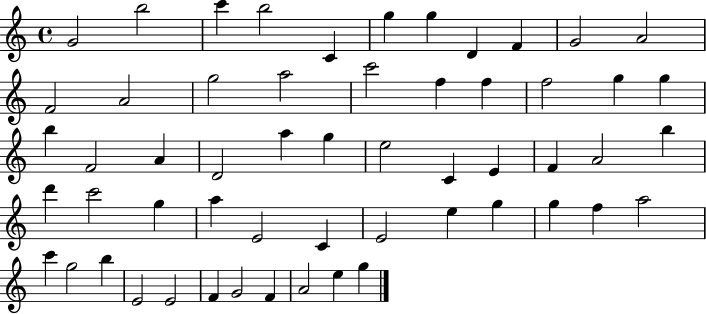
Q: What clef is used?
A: treble